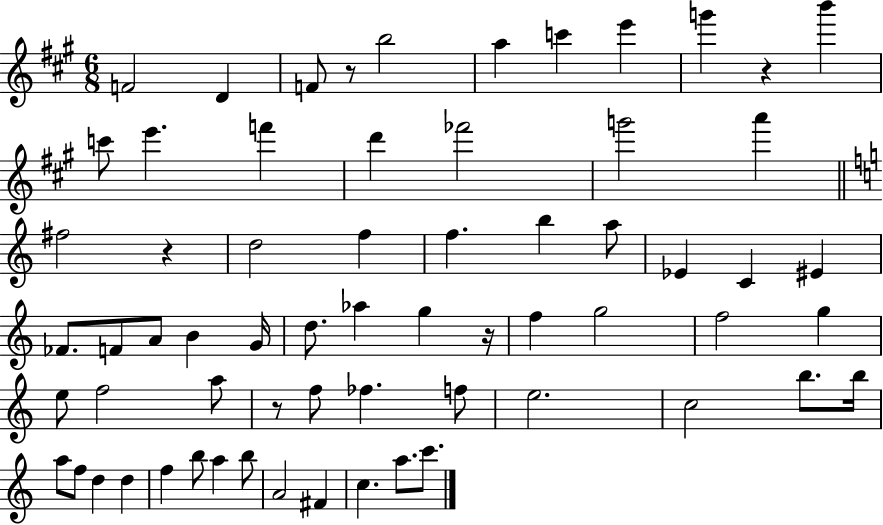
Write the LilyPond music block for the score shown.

{
  \clef treble
  \numericTimeSignature
  \time 6/8
  \key a \major
  f'2 d'4 | f'8 r8 b''2 | a''4 c'''4 e'''4 | g'''4 r4 b'''4 | \break c'''8 e'''4. f'''4 | d'''4 fes'''2 | g'''2 a'''4 | \bar "||" \break \key a \minor fis''2 r4 | d''2 f''4 | f''4. b''4 a''8 | ees'4 c'4 eis'4 | \break fes'8. f'8 a'8 b'4 g'16 | d''8. aes''4 g''4 r16 | f''4 g''2 | f''2 g''4 | \break e''8 f''2 a''8 | r8 f''8 fes''4. f''8 | e''2. | c''2 b''8. b''16 | \break a''8 f''8 d''4 d''4 | f''4 b''8 a''4 b''8 | a'2 fis'4 | c''4. a''8. c'''8. | \break \bar "|."
}